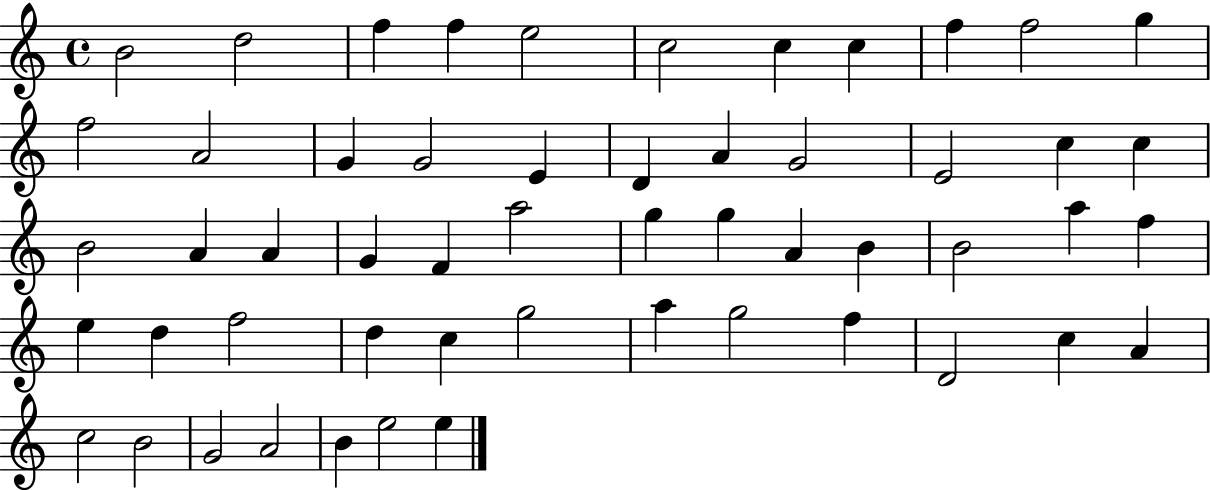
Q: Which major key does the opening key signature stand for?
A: C major